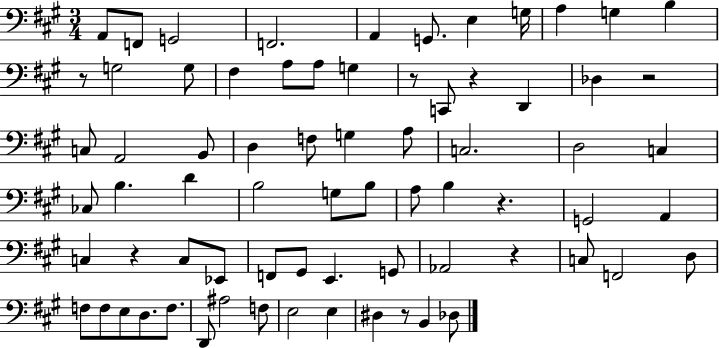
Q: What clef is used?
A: bass